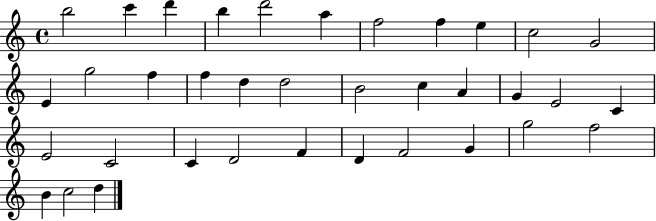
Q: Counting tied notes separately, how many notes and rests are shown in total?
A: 36